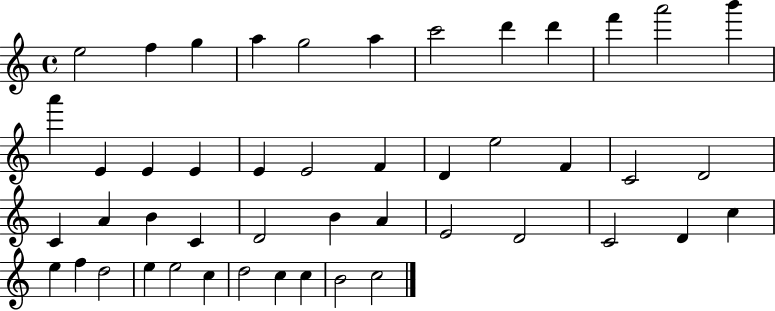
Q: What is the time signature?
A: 4/4